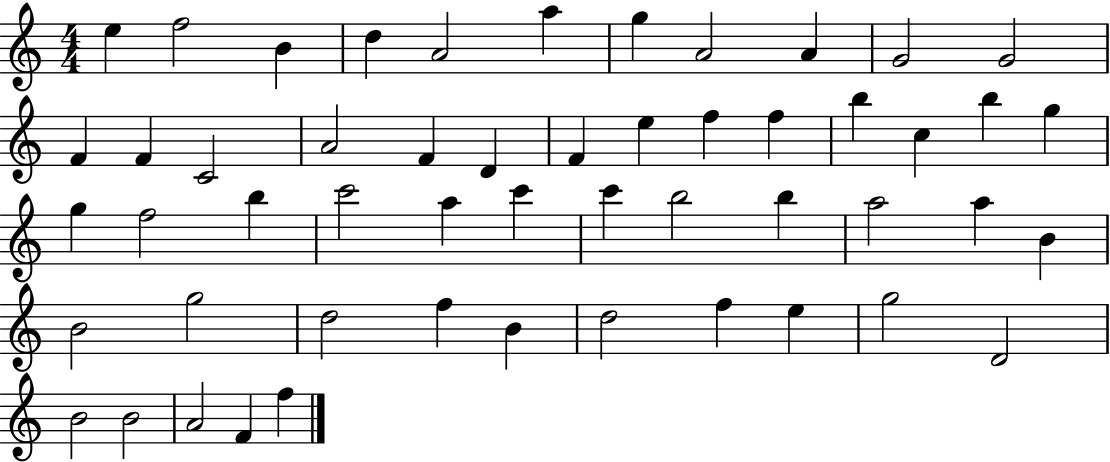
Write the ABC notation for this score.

X:1
T:
M:4/4
L:1/8
K:C
e2 f4 B2 | d2 A4 a2 | g2 A4 A2 | G4 G4 |
F2 F2 C4 | A4 F2 D2 | F2 e2 f2 f2 | b2 c2 b2 g2 |
g2 f4 b2 | c'4 a2 c'2 | c'2 b4 b2 | a4 a2 B2 |
B4 g4 | d4 f2 B2 | d4 f2 e2 | g4 D4 |
B4 B4 | A4 F2 f2 |]